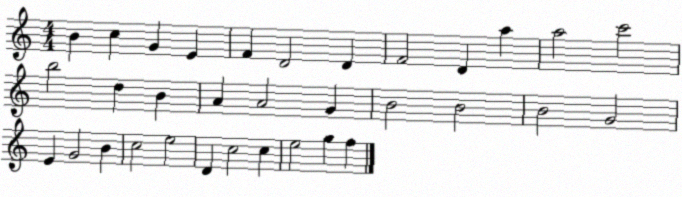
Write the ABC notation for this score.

X:1
T:
M:4/4
L:1/8
K:C
B2 c2 G2 E2 | F2 D4 D2 | F4 D2 a2 | a4 c'4 |
b4 d2 B2 | A2 A4 G2 | B4 B4 | B4 G4 |
E2 G4 B2 | c4 e4 | D2 c4 c2 | e4 g2 f2 |]